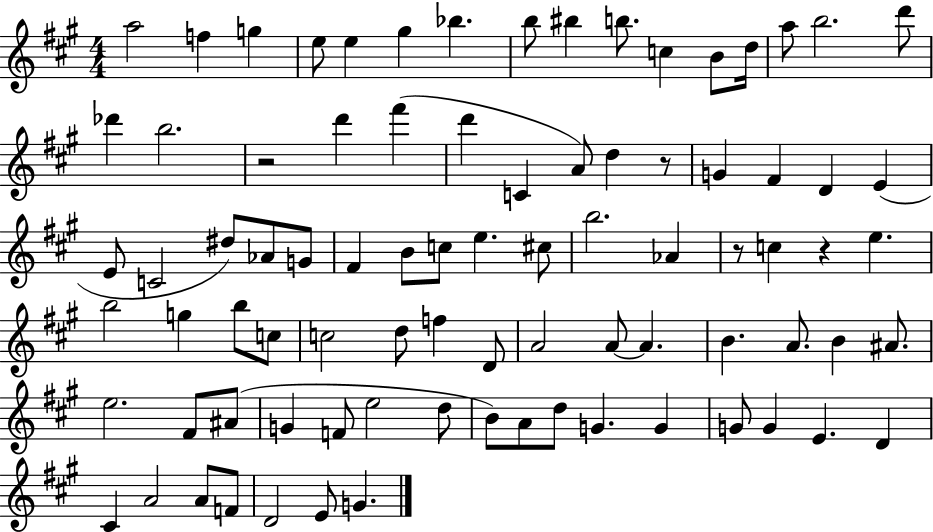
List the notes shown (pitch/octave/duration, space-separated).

A5/h F5/q G5/q E5/e E5/q G#5/q Bb5/q. B5/e B#5/q B5/e. C5/q B4/e D5/s A5/e B5/h. D6/e Db6/q B5/h. R/h D6/q F#6/q D6/q C4/q A4/e D5/q R/e G4/q F#4/q D4/q E4/q E4/e C4/h D#5/e Ab4/e G4/e F#4/q B4/e C5/e E5/q. C#5/e B5/h. Ab4/q R/e C5/q R/q E5/q. B5/h G5/q B5/e C5/e C5/h D5/e F5/q D4/e A4/h A4/e A4/q. B4/q. A4/e. B4/q A#4/e. E5/h. F#4/e A#4/e G4/q F4/e E5/h D5/e B4/e A4/e D5/e G4/q. G4/q G4/e G4/q E4/q. D4/q C#4/q A4/h A4/e F4/e D4/h E4/e G4/q.